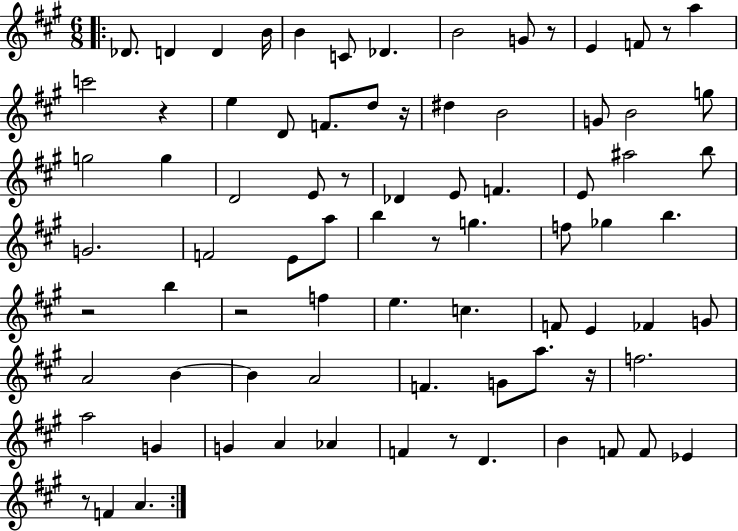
X:1
T:
M:6/8
L:1/8
K:A
|: _D3/2 =D2 =D2 B/2 | B2 =C _D3 | B4 =G z | E2 =F z a2 |
=c'4 z2 | e2 D =F3/2 d z/2 | ^d2 B4 | =G B4 =g |
=g4 =g2 | D4 E z | _D2 E =F3 | E ^a4 b |
=G6 | =F4 E a | b2 z =g3 | =f _g2 b3 |
z4 b2 | z4 =f2 | e3 =c3 | =F E2 _F2 =G |
A4 B2- | B2 A4 | =F3 =G a3/2 z/2 | =f6 |
a4 =G2 | =G2 A2 _A2 | =F2 z D3 | B2 =F =F _E2 |
z =F2 A3 :|